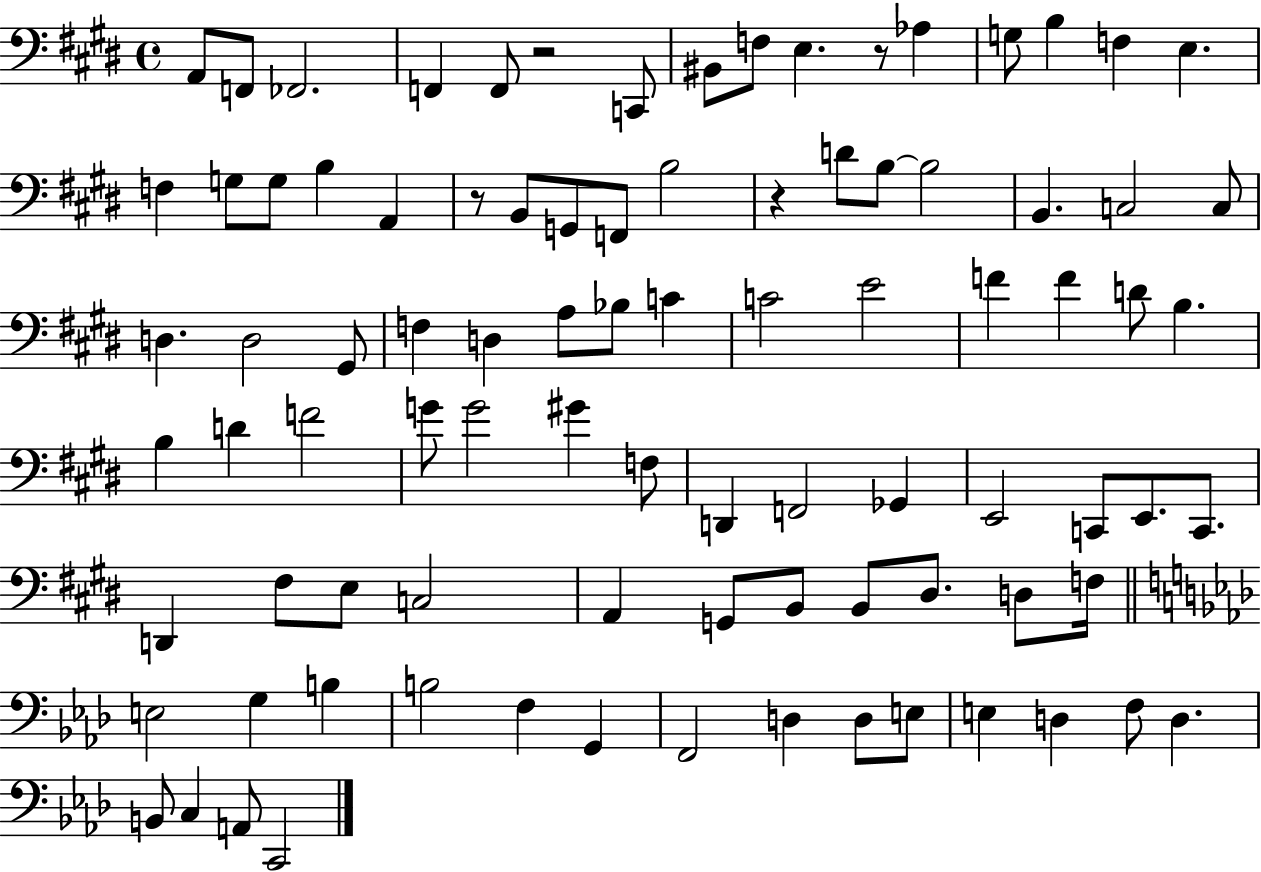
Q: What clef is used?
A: bass